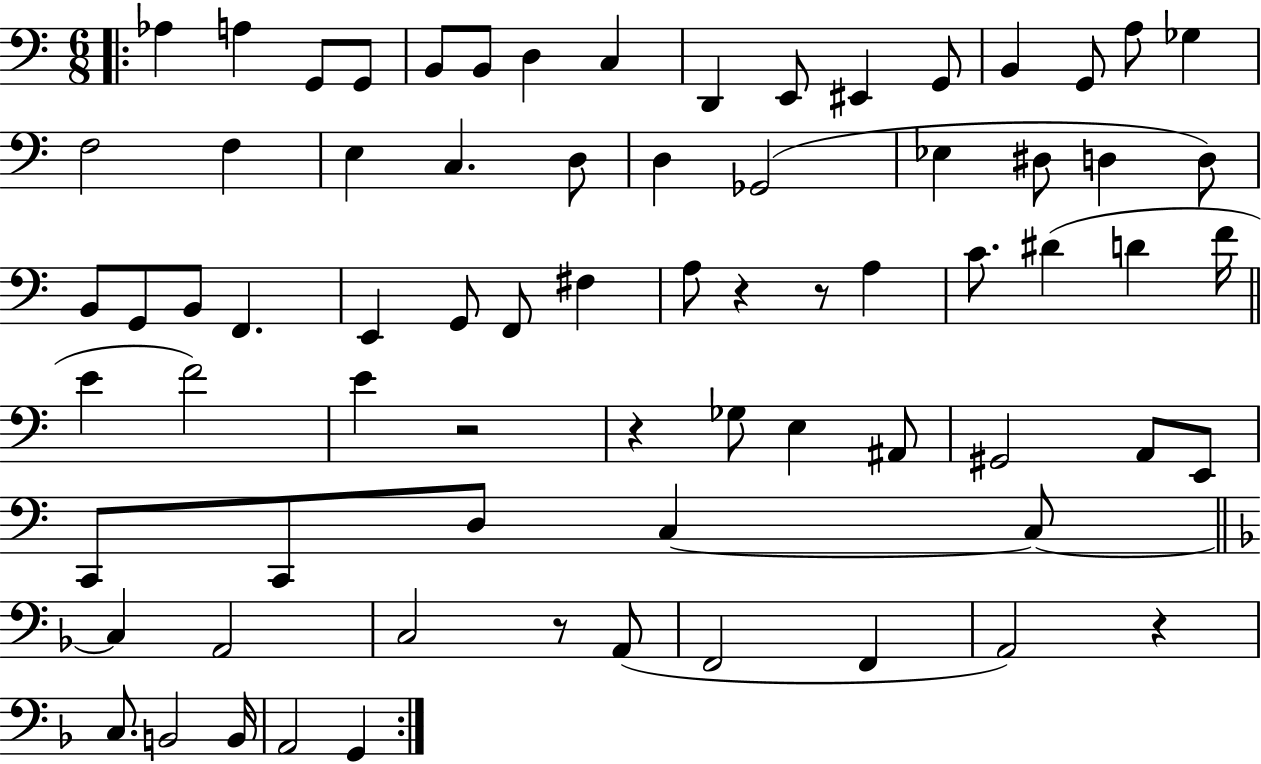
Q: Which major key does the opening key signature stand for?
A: C major